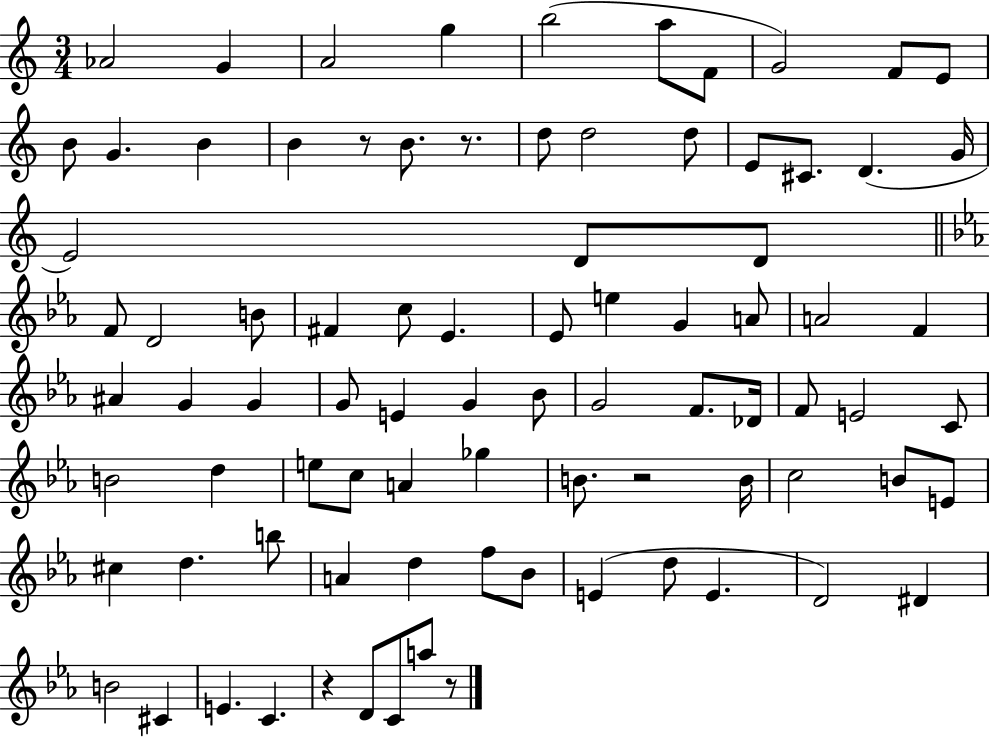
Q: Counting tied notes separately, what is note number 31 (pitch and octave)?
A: Eb4